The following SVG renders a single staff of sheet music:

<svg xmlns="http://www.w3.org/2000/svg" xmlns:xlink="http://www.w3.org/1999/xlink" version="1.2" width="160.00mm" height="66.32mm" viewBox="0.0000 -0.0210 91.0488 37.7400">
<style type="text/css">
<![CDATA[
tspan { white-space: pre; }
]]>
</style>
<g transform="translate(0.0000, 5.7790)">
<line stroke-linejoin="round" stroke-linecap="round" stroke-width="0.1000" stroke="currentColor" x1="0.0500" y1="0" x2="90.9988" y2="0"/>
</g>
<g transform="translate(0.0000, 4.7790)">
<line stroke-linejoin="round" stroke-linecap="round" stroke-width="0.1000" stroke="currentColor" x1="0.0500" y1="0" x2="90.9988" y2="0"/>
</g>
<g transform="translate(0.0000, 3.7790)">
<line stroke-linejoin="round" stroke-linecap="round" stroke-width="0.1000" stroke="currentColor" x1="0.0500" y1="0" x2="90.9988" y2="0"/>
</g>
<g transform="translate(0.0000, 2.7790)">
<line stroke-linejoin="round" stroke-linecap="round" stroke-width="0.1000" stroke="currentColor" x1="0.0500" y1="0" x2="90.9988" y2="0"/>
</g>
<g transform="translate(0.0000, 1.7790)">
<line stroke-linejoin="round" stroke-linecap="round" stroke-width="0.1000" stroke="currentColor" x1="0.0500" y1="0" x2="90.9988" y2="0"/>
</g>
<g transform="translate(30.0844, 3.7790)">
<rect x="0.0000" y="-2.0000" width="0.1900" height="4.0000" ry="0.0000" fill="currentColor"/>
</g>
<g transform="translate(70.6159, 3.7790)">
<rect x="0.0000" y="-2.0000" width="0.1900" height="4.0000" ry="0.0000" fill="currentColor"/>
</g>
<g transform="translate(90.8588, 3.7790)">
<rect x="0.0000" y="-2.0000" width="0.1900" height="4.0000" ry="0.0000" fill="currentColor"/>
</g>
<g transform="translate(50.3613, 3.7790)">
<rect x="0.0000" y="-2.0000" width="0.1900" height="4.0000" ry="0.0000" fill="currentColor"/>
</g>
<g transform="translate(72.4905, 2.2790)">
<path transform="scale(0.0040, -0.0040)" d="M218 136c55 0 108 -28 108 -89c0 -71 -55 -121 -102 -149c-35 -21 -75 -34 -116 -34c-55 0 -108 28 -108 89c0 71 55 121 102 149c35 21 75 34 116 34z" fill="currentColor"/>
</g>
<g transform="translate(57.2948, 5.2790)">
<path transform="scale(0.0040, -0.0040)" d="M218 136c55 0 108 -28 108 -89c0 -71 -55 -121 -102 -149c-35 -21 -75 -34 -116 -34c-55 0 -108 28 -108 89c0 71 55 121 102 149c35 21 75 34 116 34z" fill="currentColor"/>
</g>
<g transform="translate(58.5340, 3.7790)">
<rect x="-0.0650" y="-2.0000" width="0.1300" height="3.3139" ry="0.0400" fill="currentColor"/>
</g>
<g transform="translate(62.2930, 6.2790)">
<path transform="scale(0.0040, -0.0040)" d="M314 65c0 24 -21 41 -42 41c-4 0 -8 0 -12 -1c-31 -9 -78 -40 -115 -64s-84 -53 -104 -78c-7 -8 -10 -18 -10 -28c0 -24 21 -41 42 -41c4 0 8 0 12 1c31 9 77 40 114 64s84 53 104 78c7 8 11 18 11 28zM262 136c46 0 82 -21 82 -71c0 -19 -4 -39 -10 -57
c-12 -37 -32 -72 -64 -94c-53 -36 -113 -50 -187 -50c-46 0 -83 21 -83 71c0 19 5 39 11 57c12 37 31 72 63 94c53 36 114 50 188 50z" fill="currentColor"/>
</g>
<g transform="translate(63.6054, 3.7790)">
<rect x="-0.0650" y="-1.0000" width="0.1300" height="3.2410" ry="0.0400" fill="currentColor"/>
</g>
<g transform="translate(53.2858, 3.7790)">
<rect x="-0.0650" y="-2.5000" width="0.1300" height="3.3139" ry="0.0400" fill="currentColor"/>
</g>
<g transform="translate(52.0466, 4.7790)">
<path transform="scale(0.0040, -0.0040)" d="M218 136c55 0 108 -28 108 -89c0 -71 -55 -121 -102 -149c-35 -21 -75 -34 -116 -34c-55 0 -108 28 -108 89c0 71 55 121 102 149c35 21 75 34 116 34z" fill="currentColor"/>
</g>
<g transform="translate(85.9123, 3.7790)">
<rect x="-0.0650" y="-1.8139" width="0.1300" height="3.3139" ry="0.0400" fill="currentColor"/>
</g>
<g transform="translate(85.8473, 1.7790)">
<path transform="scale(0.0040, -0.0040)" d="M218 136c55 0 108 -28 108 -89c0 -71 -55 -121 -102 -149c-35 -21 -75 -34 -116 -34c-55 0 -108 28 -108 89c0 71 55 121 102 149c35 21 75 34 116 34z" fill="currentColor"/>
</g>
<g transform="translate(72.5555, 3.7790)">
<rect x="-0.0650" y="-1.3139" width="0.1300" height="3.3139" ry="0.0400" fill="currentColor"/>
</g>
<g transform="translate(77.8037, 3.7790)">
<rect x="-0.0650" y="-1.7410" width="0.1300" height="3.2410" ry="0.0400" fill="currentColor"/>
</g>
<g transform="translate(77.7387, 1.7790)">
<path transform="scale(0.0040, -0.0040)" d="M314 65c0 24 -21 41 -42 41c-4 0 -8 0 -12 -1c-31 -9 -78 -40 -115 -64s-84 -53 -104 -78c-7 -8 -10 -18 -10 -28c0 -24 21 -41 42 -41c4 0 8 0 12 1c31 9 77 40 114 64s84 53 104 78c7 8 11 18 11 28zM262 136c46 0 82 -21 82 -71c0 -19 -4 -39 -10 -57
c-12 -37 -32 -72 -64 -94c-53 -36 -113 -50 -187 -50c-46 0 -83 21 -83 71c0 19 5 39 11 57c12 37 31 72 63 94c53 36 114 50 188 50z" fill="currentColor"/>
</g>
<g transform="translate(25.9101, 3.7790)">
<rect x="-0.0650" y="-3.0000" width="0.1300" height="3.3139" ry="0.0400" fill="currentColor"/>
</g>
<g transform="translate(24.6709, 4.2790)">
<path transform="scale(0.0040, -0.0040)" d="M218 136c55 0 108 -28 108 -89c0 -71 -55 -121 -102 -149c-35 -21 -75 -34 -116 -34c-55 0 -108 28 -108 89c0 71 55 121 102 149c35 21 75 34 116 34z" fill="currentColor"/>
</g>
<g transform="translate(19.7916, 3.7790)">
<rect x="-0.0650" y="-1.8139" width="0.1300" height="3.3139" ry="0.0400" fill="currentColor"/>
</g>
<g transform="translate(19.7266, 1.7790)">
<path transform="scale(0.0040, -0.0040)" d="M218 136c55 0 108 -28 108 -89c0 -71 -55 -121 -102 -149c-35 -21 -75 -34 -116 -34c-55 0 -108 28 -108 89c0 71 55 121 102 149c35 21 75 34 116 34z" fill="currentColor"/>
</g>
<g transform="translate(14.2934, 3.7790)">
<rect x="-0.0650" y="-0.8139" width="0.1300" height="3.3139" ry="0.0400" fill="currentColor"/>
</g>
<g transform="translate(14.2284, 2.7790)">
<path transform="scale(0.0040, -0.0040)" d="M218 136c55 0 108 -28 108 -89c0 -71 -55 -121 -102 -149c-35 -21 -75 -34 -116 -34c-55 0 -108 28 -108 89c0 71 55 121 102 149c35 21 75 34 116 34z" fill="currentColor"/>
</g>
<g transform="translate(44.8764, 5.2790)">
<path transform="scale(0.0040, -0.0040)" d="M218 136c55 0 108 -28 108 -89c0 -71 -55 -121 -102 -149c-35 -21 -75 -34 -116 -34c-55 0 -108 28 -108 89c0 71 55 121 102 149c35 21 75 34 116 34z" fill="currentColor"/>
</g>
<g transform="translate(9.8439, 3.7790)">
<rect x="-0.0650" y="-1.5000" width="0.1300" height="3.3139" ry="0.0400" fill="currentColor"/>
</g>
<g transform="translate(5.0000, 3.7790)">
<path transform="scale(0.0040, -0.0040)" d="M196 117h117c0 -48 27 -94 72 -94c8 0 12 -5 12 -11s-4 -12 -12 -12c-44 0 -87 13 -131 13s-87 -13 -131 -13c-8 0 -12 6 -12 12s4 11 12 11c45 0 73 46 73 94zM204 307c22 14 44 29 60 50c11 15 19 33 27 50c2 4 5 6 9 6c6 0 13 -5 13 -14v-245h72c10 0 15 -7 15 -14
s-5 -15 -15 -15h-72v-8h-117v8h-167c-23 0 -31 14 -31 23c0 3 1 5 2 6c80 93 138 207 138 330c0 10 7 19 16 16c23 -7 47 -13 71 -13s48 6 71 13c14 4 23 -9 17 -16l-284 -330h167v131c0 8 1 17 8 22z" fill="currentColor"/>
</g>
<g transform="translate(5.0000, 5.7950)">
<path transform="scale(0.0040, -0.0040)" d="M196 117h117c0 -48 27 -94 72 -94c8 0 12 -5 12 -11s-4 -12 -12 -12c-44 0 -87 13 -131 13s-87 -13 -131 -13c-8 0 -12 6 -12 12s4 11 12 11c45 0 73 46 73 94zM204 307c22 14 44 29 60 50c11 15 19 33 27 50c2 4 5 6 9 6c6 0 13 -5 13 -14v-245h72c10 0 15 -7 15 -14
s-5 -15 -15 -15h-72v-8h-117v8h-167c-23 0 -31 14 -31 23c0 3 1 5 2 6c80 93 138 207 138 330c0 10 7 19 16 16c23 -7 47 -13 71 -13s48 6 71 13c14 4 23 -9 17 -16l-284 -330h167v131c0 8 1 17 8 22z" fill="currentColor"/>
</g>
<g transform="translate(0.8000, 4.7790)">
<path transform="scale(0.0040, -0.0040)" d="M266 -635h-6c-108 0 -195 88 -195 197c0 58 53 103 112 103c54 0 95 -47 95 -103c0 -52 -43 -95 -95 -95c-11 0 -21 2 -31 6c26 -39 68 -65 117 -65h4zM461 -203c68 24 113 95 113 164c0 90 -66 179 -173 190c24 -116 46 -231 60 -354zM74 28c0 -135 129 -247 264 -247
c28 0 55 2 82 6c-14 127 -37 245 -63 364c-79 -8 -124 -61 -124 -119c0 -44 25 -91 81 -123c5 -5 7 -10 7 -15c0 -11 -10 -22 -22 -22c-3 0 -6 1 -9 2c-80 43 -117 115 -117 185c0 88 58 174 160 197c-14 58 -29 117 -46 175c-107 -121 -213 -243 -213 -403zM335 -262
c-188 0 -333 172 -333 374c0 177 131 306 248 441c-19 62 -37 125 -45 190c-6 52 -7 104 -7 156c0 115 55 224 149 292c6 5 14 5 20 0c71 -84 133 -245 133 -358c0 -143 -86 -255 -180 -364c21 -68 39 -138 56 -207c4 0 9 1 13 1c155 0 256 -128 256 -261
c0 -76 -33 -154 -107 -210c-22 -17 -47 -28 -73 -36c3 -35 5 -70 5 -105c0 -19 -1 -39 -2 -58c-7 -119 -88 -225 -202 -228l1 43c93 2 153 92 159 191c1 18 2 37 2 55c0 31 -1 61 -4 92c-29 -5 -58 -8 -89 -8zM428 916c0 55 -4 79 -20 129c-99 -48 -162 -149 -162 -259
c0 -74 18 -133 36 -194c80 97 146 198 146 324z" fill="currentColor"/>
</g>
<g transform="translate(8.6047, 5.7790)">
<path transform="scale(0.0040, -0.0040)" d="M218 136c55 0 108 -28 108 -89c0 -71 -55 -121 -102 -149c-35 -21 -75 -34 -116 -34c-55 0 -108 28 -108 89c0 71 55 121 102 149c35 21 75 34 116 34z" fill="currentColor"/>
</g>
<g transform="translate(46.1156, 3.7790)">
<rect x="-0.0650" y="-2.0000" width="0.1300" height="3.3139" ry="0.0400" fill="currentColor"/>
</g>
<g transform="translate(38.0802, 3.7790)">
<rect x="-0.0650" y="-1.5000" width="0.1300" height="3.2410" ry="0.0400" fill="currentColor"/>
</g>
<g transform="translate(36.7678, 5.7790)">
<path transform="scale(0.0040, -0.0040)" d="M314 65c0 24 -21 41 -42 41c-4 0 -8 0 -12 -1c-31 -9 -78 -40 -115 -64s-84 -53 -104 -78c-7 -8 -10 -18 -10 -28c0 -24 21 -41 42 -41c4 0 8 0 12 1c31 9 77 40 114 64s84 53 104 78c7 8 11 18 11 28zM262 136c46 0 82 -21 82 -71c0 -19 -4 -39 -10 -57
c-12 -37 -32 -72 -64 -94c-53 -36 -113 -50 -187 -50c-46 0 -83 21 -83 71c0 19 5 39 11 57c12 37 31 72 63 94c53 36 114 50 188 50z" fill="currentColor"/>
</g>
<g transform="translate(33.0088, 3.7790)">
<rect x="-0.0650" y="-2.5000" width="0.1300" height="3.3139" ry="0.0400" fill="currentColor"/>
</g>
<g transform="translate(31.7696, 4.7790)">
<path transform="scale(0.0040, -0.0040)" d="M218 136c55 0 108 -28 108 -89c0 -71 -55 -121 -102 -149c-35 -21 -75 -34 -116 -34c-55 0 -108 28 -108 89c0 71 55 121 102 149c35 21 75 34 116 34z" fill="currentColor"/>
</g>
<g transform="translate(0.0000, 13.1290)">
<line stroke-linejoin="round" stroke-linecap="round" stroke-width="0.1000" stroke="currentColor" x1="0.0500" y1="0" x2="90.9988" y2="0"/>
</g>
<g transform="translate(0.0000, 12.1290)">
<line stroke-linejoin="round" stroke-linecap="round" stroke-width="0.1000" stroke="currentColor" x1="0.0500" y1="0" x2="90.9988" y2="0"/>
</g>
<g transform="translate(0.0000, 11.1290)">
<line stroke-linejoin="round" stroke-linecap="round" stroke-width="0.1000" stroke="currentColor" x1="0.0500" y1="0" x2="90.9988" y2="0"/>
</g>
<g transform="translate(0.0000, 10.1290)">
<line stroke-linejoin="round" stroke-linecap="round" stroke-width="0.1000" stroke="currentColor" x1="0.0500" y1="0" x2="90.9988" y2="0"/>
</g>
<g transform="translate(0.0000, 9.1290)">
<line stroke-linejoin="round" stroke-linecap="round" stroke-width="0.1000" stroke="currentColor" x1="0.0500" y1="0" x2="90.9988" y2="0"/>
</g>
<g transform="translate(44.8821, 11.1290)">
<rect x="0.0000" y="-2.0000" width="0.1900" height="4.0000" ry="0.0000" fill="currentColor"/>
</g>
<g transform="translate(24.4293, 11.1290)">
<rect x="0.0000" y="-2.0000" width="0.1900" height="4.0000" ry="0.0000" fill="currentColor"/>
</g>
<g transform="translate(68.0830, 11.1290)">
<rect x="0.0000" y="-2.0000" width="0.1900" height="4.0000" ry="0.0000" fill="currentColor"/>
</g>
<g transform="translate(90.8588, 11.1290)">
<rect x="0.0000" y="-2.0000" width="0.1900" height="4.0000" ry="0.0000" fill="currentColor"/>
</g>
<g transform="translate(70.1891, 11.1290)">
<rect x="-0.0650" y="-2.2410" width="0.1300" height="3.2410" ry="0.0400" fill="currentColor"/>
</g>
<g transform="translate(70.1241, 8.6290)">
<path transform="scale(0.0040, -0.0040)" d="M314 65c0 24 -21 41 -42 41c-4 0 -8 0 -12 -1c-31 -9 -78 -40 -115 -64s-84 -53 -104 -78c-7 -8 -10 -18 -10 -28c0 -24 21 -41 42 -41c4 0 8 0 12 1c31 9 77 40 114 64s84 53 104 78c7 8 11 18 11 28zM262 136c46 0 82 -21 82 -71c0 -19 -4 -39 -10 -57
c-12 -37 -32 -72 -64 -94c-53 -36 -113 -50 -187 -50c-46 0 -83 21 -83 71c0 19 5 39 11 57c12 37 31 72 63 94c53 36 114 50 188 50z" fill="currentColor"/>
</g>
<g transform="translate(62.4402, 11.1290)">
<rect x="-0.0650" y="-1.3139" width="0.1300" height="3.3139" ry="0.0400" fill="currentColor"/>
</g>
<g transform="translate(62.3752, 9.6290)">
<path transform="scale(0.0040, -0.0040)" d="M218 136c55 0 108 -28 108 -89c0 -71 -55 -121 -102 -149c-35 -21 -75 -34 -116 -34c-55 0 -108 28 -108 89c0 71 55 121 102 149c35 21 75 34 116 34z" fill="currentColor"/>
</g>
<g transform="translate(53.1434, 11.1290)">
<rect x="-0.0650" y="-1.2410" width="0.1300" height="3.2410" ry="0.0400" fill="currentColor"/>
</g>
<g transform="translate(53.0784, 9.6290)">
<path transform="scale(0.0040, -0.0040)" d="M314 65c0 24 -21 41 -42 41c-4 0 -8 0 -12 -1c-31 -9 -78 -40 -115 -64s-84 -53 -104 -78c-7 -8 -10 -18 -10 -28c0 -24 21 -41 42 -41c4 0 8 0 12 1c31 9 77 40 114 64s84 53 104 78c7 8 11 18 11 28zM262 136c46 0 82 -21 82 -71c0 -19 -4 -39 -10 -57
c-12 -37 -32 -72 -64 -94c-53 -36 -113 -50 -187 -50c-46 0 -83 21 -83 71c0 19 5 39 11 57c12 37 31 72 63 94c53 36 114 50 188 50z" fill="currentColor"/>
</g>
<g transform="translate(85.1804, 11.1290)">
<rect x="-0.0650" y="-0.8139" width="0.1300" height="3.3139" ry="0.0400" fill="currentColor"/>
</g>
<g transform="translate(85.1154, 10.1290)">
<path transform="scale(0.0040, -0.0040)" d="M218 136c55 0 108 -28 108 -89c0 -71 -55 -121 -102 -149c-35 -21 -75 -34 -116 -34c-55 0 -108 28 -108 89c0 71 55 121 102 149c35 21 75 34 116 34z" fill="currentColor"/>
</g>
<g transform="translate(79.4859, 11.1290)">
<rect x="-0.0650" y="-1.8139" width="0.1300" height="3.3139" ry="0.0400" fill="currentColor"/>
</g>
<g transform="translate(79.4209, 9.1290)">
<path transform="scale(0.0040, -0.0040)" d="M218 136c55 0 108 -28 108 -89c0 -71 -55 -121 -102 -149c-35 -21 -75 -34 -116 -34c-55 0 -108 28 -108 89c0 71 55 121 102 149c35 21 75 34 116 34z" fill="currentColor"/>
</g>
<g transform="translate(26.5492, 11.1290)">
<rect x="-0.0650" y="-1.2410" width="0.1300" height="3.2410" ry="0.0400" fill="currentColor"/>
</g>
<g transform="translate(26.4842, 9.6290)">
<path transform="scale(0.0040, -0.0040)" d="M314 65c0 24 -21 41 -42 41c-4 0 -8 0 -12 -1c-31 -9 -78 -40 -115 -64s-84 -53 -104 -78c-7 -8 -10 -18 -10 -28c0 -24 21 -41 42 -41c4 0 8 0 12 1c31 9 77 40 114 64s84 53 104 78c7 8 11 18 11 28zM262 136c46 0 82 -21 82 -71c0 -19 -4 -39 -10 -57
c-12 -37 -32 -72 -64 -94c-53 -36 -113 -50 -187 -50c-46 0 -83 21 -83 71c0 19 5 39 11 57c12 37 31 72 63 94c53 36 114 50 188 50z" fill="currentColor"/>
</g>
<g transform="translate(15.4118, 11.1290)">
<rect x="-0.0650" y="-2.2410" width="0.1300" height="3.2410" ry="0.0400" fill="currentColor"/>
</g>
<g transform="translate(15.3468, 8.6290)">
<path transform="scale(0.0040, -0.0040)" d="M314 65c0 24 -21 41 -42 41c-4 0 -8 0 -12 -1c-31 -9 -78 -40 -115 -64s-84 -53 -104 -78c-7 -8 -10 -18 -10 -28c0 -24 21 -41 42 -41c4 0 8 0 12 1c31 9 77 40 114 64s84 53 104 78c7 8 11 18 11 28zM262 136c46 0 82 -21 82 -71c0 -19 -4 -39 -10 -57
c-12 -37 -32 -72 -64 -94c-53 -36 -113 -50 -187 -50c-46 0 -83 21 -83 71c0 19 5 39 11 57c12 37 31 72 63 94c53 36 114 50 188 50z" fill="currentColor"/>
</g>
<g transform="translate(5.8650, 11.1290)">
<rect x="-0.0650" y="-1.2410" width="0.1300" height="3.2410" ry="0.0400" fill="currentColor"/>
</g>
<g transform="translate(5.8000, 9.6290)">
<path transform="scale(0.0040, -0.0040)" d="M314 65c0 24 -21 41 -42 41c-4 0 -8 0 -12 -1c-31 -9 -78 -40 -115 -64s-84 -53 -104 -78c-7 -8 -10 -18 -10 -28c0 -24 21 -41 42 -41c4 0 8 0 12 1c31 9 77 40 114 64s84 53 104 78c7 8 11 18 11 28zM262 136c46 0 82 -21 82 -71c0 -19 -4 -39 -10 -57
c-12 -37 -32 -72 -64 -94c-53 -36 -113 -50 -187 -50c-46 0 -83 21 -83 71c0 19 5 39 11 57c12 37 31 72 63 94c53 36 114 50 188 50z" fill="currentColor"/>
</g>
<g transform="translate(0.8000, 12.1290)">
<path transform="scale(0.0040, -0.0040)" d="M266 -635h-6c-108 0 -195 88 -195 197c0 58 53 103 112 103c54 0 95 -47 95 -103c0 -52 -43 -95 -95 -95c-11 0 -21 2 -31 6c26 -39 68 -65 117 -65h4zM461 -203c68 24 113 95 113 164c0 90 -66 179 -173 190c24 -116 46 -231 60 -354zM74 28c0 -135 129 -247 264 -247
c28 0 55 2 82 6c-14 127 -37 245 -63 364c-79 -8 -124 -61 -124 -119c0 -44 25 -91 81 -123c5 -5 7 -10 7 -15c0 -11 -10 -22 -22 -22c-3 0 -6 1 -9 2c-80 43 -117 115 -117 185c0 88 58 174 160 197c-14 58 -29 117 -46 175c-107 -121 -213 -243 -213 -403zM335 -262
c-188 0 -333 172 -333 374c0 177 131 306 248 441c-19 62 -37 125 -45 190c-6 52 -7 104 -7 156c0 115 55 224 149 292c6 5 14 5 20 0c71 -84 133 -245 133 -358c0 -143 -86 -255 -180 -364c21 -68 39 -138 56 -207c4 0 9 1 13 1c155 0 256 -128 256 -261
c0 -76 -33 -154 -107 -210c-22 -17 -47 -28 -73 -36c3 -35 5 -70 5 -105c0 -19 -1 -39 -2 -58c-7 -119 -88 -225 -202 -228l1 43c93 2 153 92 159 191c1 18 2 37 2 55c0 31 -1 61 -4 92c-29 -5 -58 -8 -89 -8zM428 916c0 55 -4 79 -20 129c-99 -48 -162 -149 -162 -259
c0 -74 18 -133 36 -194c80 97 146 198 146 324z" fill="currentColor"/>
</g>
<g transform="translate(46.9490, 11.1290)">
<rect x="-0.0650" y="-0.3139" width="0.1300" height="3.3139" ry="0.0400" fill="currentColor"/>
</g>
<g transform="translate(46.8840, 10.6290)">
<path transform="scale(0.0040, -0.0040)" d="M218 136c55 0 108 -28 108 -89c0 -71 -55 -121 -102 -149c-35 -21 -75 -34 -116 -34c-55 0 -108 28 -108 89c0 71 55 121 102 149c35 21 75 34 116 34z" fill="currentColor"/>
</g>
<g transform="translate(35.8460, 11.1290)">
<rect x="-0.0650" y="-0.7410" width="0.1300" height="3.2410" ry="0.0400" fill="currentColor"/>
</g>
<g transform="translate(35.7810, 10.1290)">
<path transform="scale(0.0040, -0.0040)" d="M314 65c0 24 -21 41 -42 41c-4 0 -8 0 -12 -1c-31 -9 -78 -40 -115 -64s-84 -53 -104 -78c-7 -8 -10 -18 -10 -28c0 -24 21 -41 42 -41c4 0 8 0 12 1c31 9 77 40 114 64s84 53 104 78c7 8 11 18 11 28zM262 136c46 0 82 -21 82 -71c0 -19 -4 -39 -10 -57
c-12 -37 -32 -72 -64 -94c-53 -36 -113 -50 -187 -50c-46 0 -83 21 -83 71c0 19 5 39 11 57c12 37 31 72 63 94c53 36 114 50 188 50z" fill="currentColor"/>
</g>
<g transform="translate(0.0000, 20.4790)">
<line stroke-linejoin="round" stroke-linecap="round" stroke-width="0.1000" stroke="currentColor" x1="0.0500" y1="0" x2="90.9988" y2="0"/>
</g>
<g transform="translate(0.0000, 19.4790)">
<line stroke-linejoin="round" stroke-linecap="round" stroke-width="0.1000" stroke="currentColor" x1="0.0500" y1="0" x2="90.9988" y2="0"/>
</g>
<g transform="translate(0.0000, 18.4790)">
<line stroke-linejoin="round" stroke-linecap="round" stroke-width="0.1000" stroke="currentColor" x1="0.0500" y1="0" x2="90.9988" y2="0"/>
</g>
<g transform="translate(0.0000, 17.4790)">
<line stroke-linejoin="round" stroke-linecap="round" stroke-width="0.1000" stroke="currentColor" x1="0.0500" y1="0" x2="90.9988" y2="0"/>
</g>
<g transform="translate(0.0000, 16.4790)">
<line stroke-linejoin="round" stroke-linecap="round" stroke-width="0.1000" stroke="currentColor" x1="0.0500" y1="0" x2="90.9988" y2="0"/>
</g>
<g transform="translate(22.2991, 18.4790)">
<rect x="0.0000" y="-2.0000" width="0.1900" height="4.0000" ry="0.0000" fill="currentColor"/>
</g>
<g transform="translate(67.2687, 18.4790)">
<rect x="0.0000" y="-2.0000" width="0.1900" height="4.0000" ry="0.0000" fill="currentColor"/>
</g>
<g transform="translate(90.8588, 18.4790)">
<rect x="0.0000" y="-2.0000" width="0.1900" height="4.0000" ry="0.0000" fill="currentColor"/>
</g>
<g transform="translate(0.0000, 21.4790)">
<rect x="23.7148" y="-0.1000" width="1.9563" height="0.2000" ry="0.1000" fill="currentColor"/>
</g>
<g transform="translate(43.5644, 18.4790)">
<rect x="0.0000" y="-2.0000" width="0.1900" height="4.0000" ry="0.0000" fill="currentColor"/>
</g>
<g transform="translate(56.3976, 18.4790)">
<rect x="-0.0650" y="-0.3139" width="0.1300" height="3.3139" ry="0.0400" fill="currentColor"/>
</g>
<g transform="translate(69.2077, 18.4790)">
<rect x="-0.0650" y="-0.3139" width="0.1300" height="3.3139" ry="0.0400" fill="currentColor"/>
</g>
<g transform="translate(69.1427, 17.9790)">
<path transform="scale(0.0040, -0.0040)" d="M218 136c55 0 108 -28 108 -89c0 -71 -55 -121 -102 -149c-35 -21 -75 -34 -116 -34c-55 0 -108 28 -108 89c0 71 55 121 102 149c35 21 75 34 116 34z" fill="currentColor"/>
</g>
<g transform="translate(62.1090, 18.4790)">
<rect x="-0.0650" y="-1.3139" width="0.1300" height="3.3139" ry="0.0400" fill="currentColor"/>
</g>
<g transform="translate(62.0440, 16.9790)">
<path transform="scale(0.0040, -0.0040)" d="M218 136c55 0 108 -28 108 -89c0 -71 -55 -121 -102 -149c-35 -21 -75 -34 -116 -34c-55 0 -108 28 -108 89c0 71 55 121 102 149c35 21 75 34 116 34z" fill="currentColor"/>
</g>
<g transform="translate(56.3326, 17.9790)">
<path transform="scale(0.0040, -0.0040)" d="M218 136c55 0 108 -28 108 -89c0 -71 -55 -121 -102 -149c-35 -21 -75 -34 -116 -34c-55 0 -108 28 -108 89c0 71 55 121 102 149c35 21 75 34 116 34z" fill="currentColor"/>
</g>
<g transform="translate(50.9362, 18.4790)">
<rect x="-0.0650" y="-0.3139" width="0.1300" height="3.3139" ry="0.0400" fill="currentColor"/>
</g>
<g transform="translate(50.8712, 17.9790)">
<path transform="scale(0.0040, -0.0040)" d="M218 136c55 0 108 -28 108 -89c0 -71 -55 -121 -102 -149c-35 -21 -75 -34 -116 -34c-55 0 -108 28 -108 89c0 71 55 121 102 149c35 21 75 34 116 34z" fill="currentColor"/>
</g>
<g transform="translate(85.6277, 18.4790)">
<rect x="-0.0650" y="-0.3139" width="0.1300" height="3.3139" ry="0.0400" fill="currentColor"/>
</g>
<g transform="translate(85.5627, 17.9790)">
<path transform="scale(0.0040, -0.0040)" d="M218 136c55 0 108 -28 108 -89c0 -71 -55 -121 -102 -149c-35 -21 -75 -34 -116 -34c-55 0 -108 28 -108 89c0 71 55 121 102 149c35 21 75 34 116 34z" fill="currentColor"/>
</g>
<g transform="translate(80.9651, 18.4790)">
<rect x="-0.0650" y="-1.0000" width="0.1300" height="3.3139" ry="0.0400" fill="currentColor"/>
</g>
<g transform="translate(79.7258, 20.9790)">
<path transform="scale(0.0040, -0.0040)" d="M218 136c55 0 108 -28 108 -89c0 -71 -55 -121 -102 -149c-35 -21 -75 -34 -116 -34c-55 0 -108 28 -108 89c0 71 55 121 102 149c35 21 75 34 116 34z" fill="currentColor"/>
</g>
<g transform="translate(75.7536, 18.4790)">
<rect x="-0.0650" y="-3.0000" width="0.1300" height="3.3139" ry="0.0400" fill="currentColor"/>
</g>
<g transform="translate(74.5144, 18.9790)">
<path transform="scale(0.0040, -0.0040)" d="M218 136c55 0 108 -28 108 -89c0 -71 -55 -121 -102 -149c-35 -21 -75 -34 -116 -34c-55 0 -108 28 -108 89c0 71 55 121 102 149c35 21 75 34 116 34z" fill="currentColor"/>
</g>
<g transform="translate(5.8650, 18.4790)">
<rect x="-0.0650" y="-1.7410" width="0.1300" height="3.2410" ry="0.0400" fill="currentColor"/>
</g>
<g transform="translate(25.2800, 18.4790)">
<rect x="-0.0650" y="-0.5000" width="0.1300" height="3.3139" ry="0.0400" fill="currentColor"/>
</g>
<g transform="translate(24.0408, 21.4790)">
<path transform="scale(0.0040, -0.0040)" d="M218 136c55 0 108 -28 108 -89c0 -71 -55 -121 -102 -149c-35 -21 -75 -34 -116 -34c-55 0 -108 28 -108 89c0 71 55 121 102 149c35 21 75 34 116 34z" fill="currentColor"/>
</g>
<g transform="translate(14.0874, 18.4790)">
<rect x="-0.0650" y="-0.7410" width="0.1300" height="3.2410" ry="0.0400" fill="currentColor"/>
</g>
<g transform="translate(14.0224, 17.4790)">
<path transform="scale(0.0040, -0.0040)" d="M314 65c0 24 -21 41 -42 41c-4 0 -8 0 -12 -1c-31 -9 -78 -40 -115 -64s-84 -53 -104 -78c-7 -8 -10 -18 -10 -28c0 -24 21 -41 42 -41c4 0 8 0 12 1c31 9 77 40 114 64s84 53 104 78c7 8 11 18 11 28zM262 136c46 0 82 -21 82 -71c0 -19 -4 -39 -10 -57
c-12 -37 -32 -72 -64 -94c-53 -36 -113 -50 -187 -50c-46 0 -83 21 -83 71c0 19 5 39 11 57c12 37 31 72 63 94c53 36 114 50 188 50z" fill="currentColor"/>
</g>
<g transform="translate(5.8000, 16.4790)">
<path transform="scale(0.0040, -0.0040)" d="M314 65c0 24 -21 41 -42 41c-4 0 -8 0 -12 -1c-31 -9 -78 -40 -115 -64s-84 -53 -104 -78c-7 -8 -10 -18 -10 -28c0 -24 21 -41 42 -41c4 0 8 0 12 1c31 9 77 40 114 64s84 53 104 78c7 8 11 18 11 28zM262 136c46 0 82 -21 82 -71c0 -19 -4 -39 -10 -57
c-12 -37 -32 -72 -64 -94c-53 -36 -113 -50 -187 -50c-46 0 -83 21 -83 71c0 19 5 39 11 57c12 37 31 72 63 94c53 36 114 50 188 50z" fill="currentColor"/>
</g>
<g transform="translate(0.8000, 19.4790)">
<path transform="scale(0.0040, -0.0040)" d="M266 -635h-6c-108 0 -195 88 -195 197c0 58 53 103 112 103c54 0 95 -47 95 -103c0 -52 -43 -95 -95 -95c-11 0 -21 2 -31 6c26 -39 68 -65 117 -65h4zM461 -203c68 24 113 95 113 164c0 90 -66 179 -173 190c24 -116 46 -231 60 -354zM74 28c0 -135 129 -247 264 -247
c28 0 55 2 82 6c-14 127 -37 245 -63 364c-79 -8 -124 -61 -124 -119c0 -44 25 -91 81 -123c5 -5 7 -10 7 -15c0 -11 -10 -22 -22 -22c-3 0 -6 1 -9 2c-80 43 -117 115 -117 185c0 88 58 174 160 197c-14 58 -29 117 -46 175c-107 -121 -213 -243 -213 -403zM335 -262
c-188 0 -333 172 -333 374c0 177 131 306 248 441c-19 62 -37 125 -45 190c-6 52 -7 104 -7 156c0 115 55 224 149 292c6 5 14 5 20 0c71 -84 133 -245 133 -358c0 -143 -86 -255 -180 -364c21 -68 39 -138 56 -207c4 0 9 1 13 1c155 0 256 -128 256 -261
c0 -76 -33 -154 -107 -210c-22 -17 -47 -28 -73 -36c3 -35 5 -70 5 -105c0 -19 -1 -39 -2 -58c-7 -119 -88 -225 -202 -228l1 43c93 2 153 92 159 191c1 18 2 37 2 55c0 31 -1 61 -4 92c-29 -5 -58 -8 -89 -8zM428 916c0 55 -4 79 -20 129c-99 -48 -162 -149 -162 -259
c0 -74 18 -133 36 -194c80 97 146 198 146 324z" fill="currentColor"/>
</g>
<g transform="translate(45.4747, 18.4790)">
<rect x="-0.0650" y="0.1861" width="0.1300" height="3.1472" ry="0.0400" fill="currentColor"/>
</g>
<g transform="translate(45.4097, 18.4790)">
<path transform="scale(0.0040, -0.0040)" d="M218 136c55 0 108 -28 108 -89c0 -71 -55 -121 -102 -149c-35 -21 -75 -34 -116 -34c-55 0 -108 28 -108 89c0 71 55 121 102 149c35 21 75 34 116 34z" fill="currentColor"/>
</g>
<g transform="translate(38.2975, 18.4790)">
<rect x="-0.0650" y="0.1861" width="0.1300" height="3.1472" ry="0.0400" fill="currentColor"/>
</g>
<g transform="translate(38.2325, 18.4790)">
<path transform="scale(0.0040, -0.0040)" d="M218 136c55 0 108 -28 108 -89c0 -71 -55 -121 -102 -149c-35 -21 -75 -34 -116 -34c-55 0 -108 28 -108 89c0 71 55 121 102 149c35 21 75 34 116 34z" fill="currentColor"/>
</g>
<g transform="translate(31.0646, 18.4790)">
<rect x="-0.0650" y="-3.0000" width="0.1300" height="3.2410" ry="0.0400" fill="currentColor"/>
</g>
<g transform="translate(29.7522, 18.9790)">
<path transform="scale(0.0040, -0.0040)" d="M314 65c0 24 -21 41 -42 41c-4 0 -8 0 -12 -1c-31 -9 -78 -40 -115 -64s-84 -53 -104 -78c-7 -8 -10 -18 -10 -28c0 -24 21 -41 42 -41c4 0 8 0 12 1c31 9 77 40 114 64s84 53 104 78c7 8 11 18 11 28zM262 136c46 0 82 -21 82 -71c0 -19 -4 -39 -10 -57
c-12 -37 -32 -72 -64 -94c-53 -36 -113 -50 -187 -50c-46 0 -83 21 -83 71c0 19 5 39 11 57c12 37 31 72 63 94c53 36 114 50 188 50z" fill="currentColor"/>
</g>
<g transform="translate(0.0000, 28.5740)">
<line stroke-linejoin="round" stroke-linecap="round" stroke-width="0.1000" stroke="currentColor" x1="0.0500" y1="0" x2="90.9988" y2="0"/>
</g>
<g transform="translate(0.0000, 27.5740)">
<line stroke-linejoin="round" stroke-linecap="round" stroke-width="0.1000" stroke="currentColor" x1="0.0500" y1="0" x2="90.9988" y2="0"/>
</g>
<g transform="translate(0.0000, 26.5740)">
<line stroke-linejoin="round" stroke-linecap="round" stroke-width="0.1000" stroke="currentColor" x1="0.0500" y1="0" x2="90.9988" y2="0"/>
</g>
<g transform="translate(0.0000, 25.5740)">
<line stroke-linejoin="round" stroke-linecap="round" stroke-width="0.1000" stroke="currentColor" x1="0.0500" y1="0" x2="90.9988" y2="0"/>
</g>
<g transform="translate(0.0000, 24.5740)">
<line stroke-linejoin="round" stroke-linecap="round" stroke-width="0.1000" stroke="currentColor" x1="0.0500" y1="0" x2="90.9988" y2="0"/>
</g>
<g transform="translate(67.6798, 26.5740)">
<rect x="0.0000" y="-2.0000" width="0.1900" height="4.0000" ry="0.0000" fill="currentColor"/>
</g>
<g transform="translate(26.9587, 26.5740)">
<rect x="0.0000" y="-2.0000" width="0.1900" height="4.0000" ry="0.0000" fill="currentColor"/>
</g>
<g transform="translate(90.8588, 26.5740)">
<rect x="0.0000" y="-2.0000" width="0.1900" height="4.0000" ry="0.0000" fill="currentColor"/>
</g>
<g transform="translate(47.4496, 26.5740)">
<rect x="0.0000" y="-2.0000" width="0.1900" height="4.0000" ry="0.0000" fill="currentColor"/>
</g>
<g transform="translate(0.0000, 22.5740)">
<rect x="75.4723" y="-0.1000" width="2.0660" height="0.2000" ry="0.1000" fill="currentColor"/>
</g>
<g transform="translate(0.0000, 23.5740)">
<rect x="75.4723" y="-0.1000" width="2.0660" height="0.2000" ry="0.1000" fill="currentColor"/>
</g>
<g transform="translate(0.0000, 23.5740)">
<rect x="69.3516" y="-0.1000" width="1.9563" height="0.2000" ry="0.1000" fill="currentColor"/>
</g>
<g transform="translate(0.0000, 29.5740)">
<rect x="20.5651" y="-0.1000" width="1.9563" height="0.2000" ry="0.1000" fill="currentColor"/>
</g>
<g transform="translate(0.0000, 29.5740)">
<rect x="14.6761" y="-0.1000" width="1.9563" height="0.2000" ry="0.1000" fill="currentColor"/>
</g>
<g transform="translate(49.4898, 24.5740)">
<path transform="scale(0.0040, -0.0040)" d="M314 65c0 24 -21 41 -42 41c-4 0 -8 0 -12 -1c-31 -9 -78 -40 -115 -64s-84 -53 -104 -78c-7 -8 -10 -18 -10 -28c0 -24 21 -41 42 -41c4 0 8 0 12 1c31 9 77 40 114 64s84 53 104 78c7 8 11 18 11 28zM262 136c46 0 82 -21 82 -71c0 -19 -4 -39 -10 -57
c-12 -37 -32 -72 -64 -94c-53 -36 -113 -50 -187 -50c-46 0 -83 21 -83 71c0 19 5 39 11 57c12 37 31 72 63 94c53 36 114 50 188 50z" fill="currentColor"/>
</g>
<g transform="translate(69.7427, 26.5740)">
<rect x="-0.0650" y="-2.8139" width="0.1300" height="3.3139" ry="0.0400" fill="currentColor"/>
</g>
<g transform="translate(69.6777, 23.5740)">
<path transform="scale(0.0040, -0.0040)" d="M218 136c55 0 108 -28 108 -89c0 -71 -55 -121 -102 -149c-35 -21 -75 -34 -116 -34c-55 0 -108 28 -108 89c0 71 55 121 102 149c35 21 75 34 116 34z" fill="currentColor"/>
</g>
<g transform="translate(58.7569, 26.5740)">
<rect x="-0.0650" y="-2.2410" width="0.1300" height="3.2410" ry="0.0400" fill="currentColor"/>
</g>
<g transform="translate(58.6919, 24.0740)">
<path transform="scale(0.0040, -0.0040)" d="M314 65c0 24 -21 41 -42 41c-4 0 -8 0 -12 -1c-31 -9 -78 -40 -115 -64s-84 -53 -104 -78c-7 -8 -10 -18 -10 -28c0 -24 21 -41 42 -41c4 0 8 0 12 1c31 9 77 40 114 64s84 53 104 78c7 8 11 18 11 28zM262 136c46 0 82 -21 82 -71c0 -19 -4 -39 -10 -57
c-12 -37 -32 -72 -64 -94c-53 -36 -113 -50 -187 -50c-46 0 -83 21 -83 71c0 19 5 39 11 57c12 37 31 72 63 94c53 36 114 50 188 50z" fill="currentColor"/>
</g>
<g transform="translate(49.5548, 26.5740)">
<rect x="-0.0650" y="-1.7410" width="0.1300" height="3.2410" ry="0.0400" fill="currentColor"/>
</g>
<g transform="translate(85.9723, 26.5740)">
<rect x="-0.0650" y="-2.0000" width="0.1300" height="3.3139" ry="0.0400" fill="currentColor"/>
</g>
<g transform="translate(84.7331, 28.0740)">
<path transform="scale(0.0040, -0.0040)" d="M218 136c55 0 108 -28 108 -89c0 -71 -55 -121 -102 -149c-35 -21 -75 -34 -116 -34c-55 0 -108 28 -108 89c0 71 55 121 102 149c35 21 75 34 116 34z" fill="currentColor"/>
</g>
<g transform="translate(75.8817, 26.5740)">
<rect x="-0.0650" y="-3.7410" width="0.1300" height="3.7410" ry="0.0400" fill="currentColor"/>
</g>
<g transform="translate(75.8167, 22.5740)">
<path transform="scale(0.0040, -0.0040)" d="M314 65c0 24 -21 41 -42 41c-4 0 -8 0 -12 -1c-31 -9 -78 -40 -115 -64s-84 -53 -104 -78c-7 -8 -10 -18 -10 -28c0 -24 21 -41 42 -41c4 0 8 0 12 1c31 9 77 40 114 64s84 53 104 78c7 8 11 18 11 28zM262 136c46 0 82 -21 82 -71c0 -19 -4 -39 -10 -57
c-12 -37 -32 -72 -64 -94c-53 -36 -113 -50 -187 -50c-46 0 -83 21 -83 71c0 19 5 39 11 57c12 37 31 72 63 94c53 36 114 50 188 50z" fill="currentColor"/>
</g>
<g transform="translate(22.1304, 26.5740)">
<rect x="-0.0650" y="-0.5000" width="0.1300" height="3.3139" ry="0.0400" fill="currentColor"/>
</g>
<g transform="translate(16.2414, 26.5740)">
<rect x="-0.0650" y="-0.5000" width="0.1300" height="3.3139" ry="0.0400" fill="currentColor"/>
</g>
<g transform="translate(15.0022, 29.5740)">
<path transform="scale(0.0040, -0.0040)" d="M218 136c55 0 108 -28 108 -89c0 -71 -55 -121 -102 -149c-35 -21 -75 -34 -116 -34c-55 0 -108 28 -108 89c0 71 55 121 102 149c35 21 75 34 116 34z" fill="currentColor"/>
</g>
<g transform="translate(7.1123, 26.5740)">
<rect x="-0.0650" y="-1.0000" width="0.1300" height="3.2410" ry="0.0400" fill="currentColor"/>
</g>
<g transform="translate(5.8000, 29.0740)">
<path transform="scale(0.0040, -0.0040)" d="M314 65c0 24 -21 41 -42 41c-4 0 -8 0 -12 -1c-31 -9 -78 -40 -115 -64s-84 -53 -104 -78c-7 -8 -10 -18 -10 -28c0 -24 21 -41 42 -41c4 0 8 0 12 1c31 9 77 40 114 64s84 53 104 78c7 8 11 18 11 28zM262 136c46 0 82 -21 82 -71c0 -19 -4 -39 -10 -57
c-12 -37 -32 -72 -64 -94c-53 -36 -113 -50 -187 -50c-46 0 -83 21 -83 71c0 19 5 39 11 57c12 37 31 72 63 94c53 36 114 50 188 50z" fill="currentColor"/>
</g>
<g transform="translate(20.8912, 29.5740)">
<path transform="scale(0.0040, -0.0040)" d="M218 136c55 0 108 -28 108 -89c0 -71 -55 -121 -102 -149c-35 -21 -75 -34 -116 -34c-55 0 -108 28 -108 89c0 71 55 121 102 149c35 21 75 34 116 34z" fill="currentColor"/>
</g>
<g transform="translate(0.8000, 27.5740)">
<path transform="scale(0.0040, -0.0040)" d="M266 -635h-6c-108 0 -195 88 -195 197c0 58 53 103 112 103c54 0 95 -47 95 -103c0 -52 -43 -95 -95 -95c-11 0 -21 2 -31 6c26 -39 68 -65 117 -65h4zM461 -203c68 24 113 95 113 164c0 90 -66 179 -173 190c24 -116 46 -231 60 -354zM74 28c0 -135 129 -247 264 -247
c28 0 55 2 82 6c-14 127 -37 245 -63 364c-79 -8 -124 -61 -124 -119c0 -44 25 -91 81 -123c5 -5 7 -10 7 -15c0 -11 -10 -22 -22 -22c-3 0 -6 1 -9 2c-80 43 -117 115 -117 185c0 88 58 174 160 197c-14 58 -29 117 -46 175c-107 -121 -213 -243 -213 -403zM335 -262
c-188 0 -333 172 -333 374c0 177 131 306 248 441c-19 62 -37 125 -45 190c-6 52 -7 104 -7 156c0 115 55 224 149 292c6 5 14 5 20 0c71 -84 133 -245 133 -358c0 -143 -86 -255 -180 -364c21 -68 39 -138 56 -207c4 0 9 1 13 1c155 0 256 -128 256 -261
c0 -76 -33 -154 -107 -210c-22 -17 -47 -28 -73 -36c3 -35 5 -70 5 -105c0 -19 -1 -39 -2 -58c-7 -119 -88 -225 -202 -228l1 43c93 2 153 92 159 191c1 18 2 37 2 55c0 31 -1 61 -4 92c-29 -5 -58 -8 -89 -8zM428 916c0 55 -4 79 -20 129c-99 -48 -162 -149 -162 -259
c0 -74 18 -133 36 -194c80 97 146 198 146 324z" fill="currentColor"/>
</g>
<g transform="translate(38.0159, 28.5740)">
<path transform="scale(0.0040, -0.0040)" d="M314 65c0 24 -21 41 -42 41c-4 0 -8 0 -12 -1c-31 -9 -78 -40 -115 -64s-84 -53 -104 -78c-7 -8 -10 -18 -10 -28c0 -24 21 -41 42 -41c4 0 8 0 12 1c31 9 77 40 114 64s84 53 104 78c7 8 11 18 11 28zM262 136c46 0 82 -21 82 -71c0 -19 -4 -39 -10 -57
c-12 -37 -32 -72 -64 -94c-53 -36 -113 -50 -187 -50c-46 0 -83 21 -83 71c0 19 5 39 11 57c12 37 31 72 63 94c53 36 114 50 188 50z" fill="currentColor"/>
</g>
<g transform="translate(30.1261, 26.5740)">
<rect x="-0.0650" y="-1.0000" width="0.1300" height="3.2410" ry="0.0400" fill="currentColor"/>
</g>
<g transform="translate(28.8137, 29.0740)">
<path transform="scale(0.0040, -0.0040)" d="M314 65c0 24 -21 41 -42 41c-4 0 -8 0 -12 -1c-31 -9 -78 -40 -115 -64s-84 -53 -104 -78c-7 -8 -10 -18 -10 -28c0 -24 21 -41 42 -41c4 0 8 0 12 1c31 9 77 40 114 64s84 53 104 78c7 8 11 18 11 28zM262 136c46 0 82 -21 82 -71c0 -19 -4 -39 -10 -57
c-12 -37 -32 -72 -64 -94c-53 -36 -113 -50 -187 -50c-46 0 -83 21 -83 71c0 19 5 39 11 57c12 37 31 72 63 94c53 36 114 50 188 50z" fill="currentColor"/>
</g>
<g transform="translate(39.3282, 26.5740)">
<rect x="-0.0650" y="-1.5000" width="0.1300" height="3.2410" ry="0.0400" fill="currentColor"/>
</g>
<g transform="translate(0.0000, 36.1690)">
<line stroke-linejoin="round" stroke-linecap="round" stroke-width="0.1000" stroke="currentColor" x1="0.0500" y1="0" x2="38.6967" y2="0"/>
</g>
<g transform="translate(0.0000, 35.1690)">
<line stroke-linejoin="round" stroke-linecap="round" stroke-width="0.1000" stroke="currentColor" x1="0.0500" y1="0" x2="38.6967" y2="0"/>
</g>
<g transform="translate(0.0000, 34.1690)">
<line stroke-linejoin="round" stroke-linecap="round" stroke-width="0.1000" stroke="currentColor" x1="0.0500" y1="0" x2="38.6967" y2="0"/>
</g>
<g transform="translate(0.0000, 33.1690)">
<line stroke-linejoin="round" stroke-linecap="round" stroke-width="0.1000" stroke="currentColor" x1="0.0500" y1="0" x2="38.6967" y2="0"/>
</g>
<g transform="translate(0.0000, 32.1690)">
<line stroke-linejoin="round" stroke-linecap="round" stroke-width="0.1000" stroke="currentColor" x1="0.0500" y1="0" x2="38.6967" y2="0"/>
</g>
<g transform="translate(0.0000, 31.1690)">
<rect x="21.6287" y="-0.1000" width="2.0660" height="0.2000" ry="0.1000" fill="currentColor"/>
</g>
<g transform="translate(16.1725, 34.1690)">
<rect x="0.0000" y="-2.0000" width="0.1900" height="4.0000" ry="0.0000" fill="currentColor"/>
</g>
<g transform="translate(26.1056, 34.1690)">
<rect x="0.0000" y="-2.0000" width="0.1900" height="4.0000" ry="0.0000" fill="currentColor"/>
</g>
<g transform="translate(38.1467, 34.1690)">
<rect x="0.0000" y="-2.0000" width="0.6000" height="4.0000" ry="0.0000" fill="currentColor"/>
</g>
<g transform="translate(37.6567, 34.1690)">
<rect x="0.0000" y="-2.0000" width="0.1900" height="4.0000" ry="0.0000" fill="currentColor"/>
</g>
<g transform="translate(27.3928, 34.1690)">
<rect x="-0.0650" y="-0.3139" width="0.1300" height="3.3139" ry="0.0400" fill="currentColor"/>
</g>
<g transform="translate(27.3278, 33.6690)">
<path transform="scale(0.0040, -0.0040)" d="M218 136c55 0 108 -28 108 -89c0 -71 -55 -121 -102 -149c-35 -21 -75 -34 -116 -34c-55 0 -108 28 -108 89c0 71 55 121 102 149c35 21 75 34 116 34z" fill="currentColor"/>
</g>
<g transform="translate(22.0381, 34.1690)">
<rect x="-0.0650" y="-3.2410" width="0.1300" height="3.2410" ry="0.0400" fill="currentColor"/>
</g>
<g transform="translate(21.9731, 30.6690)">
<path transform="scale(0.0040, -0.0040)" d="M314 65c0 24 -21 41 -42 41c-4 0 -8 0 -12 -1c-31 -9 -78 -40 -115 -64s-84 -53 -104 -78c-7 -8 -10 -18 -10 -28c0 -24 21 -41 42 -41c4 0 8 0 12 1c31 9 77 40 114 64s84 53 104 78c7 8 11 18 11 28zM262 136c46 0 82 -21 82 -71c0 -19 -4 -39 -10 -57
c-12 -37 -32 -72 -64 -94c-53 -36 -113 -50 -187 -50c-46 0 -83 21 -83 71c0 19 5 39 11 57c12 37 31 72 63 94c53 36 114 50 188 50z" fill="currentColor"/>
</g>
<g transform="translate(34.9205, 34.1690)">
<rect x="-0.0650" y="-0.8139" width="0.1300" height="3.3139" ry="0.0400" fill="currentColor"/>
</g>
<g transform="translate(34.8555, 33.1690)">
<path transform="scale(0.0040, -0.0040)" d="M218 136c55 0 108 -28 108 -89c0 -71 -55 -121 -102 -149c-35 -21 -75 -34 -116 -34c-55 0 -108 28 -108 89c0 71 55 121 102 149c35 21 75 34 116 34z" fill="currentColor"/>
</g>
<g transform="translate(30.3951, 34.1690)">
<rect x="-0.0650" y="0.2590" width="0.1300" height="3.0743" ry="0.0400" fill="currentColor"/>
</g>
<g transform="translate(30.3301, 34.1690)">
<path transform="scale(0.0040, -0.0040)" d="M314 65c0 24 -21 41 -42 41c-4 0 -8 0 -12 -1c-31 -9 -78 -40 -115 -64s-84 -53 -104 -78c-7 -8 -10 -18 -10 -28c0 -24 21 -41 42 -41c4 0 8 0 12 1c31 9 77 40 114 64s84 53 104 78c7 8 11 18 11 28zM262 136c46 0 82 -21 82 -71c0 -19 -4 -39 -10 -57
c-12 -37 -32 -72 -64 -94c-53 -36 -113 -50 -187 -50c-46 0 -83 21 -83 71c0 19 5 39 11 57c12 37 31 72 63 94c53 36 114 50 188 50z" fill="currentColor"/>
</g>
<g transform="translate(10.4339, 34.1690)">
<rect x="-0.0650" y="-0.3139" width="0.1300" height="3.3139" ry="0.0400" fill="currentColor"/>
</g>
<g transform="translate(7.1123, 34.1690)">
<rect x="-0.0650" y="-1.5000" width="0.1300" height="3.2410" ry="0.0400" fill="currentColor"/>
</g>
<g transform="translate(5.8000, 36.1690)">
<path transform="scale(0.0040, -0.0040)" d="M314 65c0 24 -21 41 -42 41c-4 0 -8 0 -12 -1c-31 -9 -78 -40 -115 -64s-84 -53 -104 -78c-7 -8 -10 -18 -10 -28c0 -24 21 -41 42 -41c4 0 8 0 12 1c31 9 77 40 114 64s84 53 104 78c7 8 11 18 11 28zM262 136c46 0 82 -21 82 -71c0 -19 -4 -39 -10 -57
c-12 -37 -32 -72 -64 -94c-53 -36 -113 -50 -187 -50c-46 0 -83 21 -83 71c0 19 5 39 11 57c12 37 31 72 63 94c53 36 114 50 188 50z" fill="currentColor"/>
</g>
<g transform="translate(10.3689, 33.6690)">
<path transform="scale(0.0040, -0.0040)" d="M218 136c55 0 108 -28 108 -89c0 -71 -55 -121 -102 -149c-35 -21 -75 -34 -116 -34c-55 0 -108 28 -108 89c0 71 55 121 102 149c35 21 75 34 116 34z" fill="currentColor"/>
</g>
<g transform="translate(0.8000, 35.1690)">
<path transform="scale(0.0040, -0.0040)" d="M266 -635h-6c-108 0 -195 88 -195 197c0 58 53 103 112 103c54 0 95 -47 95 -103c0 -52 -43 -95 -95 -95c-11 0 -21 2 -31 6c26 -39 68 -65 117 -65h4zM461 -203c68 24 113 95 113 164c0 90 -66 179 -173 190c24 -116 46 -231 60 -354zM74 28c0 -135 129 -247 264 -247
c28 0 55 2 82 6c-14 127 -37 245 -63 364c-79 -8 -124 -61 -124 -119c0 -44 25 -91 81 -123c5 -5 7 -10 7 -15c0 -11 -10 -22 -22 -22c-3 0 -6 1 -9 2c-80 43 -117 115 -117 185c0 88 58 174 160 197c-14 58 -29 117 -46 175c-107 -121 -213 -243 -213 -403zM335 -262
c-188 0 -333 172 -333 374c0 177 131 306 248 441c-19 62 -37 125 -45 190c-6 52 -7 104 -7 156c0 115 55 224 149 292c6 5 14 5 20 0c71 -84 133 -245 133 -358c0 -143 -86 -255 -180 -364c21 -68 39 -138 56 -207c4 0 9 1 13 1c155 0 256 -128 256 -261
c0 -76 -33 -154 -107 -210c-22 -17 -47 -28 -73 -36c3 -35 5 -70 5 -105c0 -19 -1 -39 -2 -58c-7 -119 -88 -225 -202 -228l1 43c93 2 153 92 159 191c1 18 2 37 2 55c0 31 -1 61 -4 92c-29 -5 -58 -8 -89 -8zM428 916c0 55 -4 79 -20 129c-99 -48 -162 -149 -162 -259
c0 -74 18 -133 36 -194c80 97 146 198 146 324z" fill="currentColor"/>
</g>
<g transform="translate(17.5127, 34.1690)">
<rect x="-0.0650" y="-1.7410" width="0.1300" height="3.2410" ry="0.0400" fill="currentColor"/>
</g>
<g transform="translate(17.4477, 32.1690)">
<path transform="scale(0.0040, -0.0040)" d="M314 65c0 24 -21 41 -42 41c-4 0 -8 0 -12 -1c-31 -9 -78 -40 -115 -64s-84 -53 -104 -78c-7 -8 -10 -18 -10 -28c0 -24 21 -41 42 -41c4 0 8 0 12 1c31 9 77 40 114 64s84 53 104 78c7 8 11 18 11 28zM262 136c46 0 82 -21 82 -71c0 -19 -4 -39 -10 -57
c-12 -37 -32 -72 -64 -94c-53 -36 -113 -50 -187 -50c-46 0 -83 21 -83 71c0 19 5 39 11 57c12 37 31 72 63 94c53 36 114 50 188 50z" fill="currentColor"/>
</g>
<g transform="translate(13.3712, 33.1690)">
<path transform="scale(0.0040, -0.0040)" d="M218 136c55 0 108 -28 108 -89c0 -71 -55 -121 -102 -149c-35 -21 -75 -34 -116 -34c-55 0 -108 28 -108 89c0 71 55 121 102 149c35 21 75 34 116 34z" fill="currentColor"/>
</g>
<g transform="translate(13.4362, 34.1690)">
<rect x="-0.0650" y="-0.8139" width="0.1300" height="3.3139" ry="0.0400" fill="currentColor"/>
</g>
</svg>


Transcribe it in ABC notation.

X:1
T:
M:4/4
L:1/8
K:C
E2 d2 f2 A2 | G2 E4 F2 | G2 F2 D4 | e2 f4 f2 |
e4 g4 | e4 d4 | c2 e4 e2 | g4 f2 d2 |
f4 d4 | C2 A4 B2 | B2 c2 c2 e2 | c2 A2 D2 c2 |
D4 C2 C2 | D4 E4 | f4 g4 | a2 c'4 F2 |
E4 c2 d2 | f4 b4 | c2 B4 d2 |]